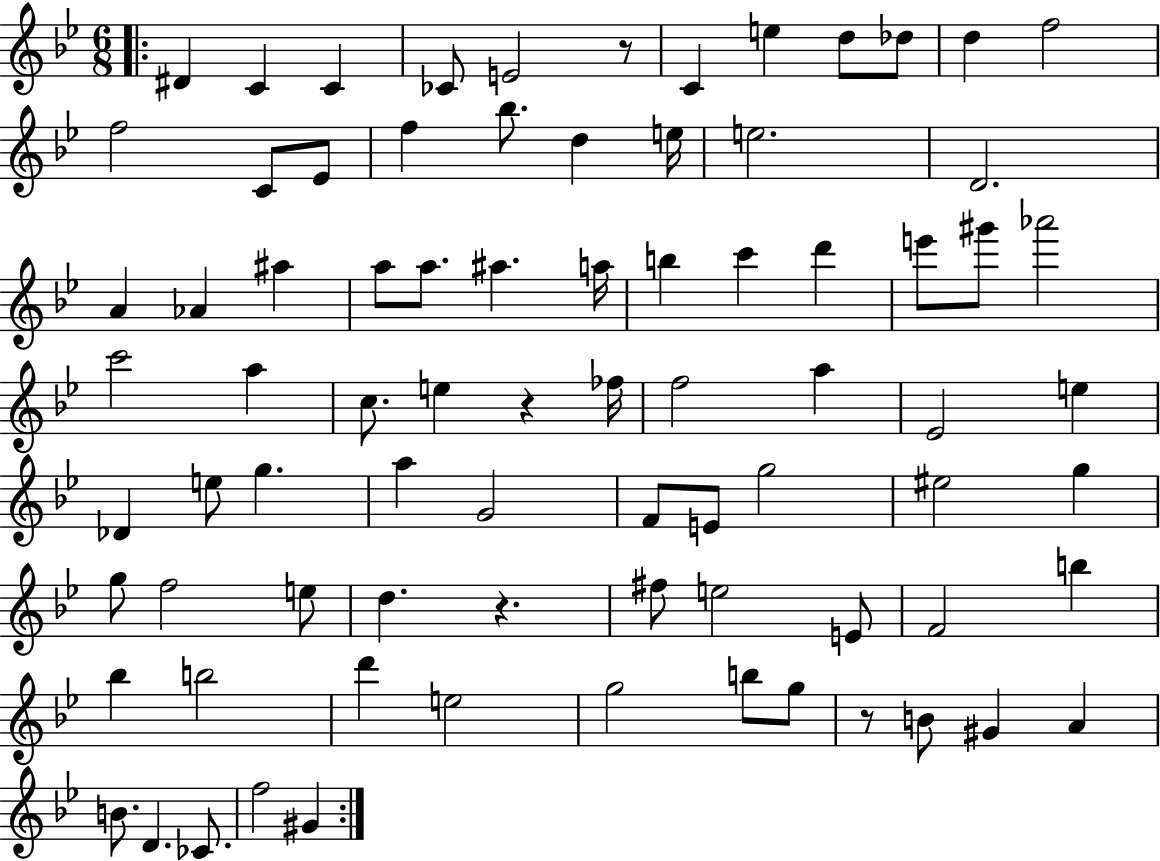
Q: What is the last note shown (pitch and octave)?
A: G#4